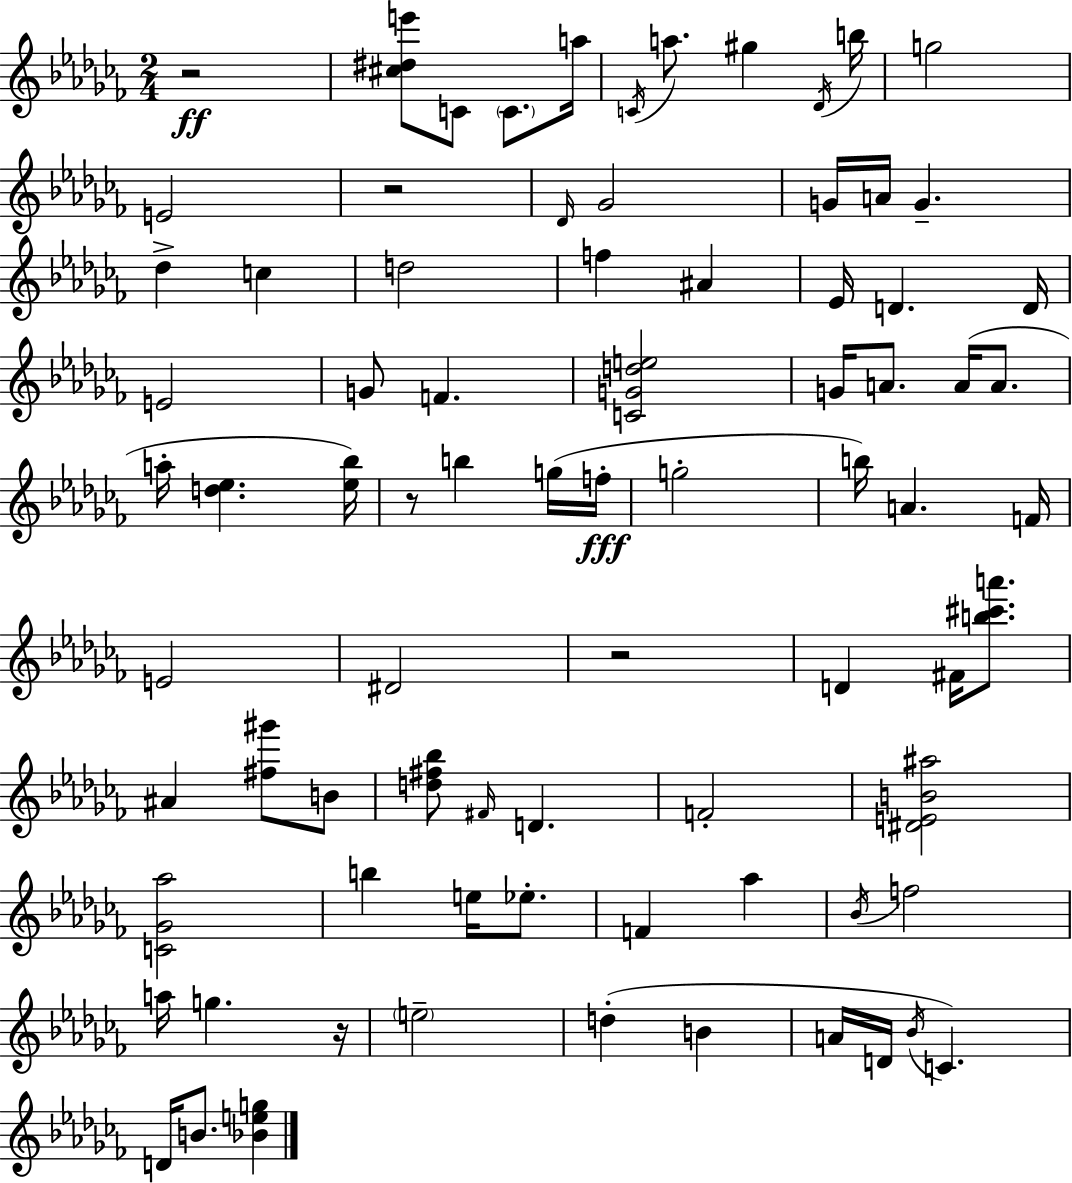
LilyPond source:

{
  \clef treble
  \numericTimeSignature
  \time 2/4
  \key aes \minor
  r2\ff | <cis'' dis'' e'''>8 c'8 \parenthesize c'8. a''16 | \acciaccatura { c'16 } a''8. gis''4 \acciaccatura { des'16 } b''16 | g''2 | \break e'2 | r2 | \grace { des'16 } ges'2 | g'16 a'16 g'4.-- | \break des''4-> c''4 | d''2 | f''4 ais'4 | ees'16 d'4. d'16 | \break e'2 | g'8 f'4. | <c' g' d'' e''>2 | g'16 a'8. a'16( a'8. | \break a''16-. <d'' ees''>4. <ees'' bes''>16) | r8 b''4 g''16( f''16-.\fff | g''2-. | b''16) a'4. f'16 | \break e'2 | dis'2 | r2 | d'4 fis'16 <b'' cis''' a'''>8. | \break ais'4 <fis'' gis'''>8 b'8 | <d'' fis'' bes''>8 \grace { fis'16 } d'4. | f'2-. | <dis' e' b' ais''>2 | \break <c' ges' aes''>2 | b''4 e''16 ees''8.-. | f'4 aes''4 | \acciaccatura { bes'16 } f''2 | \break a''16 g''4. r16 | \parenthesize e''2-- | d''4-.( b'4 | a'16 d'16 \acciaccatura { bes'16 } c'4.) | \break d'16 b'8. <bes' e'' g''>4 | \bar "|."
}